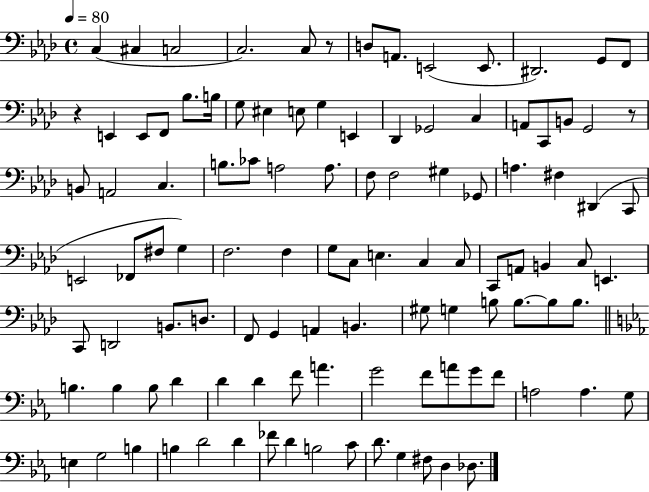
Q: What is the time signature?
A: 4/4